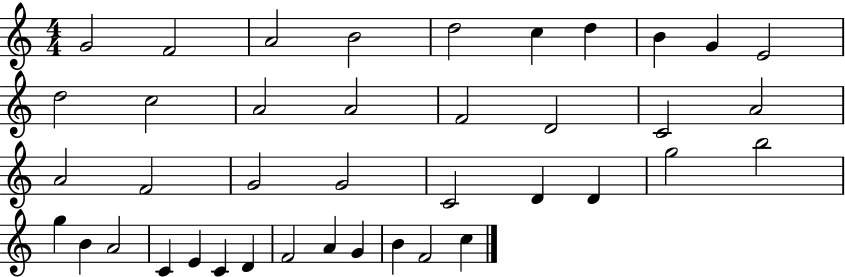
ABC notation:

X:1
T:
M:4/4
L:1/8
K:C
G4 F4 | A4 B4 | d4 c2 d2 | B2 G2 E4 |
d4 c4 | A4 A4 | F4 D4 | C4 A4 |
A4 F4 | G4 G4 | C4 D2 D2 | g4 b4 |
g2 B2 A4 | C2 E2 C2 D2 | F4 A2 G2 | B2 F4 c2 |]